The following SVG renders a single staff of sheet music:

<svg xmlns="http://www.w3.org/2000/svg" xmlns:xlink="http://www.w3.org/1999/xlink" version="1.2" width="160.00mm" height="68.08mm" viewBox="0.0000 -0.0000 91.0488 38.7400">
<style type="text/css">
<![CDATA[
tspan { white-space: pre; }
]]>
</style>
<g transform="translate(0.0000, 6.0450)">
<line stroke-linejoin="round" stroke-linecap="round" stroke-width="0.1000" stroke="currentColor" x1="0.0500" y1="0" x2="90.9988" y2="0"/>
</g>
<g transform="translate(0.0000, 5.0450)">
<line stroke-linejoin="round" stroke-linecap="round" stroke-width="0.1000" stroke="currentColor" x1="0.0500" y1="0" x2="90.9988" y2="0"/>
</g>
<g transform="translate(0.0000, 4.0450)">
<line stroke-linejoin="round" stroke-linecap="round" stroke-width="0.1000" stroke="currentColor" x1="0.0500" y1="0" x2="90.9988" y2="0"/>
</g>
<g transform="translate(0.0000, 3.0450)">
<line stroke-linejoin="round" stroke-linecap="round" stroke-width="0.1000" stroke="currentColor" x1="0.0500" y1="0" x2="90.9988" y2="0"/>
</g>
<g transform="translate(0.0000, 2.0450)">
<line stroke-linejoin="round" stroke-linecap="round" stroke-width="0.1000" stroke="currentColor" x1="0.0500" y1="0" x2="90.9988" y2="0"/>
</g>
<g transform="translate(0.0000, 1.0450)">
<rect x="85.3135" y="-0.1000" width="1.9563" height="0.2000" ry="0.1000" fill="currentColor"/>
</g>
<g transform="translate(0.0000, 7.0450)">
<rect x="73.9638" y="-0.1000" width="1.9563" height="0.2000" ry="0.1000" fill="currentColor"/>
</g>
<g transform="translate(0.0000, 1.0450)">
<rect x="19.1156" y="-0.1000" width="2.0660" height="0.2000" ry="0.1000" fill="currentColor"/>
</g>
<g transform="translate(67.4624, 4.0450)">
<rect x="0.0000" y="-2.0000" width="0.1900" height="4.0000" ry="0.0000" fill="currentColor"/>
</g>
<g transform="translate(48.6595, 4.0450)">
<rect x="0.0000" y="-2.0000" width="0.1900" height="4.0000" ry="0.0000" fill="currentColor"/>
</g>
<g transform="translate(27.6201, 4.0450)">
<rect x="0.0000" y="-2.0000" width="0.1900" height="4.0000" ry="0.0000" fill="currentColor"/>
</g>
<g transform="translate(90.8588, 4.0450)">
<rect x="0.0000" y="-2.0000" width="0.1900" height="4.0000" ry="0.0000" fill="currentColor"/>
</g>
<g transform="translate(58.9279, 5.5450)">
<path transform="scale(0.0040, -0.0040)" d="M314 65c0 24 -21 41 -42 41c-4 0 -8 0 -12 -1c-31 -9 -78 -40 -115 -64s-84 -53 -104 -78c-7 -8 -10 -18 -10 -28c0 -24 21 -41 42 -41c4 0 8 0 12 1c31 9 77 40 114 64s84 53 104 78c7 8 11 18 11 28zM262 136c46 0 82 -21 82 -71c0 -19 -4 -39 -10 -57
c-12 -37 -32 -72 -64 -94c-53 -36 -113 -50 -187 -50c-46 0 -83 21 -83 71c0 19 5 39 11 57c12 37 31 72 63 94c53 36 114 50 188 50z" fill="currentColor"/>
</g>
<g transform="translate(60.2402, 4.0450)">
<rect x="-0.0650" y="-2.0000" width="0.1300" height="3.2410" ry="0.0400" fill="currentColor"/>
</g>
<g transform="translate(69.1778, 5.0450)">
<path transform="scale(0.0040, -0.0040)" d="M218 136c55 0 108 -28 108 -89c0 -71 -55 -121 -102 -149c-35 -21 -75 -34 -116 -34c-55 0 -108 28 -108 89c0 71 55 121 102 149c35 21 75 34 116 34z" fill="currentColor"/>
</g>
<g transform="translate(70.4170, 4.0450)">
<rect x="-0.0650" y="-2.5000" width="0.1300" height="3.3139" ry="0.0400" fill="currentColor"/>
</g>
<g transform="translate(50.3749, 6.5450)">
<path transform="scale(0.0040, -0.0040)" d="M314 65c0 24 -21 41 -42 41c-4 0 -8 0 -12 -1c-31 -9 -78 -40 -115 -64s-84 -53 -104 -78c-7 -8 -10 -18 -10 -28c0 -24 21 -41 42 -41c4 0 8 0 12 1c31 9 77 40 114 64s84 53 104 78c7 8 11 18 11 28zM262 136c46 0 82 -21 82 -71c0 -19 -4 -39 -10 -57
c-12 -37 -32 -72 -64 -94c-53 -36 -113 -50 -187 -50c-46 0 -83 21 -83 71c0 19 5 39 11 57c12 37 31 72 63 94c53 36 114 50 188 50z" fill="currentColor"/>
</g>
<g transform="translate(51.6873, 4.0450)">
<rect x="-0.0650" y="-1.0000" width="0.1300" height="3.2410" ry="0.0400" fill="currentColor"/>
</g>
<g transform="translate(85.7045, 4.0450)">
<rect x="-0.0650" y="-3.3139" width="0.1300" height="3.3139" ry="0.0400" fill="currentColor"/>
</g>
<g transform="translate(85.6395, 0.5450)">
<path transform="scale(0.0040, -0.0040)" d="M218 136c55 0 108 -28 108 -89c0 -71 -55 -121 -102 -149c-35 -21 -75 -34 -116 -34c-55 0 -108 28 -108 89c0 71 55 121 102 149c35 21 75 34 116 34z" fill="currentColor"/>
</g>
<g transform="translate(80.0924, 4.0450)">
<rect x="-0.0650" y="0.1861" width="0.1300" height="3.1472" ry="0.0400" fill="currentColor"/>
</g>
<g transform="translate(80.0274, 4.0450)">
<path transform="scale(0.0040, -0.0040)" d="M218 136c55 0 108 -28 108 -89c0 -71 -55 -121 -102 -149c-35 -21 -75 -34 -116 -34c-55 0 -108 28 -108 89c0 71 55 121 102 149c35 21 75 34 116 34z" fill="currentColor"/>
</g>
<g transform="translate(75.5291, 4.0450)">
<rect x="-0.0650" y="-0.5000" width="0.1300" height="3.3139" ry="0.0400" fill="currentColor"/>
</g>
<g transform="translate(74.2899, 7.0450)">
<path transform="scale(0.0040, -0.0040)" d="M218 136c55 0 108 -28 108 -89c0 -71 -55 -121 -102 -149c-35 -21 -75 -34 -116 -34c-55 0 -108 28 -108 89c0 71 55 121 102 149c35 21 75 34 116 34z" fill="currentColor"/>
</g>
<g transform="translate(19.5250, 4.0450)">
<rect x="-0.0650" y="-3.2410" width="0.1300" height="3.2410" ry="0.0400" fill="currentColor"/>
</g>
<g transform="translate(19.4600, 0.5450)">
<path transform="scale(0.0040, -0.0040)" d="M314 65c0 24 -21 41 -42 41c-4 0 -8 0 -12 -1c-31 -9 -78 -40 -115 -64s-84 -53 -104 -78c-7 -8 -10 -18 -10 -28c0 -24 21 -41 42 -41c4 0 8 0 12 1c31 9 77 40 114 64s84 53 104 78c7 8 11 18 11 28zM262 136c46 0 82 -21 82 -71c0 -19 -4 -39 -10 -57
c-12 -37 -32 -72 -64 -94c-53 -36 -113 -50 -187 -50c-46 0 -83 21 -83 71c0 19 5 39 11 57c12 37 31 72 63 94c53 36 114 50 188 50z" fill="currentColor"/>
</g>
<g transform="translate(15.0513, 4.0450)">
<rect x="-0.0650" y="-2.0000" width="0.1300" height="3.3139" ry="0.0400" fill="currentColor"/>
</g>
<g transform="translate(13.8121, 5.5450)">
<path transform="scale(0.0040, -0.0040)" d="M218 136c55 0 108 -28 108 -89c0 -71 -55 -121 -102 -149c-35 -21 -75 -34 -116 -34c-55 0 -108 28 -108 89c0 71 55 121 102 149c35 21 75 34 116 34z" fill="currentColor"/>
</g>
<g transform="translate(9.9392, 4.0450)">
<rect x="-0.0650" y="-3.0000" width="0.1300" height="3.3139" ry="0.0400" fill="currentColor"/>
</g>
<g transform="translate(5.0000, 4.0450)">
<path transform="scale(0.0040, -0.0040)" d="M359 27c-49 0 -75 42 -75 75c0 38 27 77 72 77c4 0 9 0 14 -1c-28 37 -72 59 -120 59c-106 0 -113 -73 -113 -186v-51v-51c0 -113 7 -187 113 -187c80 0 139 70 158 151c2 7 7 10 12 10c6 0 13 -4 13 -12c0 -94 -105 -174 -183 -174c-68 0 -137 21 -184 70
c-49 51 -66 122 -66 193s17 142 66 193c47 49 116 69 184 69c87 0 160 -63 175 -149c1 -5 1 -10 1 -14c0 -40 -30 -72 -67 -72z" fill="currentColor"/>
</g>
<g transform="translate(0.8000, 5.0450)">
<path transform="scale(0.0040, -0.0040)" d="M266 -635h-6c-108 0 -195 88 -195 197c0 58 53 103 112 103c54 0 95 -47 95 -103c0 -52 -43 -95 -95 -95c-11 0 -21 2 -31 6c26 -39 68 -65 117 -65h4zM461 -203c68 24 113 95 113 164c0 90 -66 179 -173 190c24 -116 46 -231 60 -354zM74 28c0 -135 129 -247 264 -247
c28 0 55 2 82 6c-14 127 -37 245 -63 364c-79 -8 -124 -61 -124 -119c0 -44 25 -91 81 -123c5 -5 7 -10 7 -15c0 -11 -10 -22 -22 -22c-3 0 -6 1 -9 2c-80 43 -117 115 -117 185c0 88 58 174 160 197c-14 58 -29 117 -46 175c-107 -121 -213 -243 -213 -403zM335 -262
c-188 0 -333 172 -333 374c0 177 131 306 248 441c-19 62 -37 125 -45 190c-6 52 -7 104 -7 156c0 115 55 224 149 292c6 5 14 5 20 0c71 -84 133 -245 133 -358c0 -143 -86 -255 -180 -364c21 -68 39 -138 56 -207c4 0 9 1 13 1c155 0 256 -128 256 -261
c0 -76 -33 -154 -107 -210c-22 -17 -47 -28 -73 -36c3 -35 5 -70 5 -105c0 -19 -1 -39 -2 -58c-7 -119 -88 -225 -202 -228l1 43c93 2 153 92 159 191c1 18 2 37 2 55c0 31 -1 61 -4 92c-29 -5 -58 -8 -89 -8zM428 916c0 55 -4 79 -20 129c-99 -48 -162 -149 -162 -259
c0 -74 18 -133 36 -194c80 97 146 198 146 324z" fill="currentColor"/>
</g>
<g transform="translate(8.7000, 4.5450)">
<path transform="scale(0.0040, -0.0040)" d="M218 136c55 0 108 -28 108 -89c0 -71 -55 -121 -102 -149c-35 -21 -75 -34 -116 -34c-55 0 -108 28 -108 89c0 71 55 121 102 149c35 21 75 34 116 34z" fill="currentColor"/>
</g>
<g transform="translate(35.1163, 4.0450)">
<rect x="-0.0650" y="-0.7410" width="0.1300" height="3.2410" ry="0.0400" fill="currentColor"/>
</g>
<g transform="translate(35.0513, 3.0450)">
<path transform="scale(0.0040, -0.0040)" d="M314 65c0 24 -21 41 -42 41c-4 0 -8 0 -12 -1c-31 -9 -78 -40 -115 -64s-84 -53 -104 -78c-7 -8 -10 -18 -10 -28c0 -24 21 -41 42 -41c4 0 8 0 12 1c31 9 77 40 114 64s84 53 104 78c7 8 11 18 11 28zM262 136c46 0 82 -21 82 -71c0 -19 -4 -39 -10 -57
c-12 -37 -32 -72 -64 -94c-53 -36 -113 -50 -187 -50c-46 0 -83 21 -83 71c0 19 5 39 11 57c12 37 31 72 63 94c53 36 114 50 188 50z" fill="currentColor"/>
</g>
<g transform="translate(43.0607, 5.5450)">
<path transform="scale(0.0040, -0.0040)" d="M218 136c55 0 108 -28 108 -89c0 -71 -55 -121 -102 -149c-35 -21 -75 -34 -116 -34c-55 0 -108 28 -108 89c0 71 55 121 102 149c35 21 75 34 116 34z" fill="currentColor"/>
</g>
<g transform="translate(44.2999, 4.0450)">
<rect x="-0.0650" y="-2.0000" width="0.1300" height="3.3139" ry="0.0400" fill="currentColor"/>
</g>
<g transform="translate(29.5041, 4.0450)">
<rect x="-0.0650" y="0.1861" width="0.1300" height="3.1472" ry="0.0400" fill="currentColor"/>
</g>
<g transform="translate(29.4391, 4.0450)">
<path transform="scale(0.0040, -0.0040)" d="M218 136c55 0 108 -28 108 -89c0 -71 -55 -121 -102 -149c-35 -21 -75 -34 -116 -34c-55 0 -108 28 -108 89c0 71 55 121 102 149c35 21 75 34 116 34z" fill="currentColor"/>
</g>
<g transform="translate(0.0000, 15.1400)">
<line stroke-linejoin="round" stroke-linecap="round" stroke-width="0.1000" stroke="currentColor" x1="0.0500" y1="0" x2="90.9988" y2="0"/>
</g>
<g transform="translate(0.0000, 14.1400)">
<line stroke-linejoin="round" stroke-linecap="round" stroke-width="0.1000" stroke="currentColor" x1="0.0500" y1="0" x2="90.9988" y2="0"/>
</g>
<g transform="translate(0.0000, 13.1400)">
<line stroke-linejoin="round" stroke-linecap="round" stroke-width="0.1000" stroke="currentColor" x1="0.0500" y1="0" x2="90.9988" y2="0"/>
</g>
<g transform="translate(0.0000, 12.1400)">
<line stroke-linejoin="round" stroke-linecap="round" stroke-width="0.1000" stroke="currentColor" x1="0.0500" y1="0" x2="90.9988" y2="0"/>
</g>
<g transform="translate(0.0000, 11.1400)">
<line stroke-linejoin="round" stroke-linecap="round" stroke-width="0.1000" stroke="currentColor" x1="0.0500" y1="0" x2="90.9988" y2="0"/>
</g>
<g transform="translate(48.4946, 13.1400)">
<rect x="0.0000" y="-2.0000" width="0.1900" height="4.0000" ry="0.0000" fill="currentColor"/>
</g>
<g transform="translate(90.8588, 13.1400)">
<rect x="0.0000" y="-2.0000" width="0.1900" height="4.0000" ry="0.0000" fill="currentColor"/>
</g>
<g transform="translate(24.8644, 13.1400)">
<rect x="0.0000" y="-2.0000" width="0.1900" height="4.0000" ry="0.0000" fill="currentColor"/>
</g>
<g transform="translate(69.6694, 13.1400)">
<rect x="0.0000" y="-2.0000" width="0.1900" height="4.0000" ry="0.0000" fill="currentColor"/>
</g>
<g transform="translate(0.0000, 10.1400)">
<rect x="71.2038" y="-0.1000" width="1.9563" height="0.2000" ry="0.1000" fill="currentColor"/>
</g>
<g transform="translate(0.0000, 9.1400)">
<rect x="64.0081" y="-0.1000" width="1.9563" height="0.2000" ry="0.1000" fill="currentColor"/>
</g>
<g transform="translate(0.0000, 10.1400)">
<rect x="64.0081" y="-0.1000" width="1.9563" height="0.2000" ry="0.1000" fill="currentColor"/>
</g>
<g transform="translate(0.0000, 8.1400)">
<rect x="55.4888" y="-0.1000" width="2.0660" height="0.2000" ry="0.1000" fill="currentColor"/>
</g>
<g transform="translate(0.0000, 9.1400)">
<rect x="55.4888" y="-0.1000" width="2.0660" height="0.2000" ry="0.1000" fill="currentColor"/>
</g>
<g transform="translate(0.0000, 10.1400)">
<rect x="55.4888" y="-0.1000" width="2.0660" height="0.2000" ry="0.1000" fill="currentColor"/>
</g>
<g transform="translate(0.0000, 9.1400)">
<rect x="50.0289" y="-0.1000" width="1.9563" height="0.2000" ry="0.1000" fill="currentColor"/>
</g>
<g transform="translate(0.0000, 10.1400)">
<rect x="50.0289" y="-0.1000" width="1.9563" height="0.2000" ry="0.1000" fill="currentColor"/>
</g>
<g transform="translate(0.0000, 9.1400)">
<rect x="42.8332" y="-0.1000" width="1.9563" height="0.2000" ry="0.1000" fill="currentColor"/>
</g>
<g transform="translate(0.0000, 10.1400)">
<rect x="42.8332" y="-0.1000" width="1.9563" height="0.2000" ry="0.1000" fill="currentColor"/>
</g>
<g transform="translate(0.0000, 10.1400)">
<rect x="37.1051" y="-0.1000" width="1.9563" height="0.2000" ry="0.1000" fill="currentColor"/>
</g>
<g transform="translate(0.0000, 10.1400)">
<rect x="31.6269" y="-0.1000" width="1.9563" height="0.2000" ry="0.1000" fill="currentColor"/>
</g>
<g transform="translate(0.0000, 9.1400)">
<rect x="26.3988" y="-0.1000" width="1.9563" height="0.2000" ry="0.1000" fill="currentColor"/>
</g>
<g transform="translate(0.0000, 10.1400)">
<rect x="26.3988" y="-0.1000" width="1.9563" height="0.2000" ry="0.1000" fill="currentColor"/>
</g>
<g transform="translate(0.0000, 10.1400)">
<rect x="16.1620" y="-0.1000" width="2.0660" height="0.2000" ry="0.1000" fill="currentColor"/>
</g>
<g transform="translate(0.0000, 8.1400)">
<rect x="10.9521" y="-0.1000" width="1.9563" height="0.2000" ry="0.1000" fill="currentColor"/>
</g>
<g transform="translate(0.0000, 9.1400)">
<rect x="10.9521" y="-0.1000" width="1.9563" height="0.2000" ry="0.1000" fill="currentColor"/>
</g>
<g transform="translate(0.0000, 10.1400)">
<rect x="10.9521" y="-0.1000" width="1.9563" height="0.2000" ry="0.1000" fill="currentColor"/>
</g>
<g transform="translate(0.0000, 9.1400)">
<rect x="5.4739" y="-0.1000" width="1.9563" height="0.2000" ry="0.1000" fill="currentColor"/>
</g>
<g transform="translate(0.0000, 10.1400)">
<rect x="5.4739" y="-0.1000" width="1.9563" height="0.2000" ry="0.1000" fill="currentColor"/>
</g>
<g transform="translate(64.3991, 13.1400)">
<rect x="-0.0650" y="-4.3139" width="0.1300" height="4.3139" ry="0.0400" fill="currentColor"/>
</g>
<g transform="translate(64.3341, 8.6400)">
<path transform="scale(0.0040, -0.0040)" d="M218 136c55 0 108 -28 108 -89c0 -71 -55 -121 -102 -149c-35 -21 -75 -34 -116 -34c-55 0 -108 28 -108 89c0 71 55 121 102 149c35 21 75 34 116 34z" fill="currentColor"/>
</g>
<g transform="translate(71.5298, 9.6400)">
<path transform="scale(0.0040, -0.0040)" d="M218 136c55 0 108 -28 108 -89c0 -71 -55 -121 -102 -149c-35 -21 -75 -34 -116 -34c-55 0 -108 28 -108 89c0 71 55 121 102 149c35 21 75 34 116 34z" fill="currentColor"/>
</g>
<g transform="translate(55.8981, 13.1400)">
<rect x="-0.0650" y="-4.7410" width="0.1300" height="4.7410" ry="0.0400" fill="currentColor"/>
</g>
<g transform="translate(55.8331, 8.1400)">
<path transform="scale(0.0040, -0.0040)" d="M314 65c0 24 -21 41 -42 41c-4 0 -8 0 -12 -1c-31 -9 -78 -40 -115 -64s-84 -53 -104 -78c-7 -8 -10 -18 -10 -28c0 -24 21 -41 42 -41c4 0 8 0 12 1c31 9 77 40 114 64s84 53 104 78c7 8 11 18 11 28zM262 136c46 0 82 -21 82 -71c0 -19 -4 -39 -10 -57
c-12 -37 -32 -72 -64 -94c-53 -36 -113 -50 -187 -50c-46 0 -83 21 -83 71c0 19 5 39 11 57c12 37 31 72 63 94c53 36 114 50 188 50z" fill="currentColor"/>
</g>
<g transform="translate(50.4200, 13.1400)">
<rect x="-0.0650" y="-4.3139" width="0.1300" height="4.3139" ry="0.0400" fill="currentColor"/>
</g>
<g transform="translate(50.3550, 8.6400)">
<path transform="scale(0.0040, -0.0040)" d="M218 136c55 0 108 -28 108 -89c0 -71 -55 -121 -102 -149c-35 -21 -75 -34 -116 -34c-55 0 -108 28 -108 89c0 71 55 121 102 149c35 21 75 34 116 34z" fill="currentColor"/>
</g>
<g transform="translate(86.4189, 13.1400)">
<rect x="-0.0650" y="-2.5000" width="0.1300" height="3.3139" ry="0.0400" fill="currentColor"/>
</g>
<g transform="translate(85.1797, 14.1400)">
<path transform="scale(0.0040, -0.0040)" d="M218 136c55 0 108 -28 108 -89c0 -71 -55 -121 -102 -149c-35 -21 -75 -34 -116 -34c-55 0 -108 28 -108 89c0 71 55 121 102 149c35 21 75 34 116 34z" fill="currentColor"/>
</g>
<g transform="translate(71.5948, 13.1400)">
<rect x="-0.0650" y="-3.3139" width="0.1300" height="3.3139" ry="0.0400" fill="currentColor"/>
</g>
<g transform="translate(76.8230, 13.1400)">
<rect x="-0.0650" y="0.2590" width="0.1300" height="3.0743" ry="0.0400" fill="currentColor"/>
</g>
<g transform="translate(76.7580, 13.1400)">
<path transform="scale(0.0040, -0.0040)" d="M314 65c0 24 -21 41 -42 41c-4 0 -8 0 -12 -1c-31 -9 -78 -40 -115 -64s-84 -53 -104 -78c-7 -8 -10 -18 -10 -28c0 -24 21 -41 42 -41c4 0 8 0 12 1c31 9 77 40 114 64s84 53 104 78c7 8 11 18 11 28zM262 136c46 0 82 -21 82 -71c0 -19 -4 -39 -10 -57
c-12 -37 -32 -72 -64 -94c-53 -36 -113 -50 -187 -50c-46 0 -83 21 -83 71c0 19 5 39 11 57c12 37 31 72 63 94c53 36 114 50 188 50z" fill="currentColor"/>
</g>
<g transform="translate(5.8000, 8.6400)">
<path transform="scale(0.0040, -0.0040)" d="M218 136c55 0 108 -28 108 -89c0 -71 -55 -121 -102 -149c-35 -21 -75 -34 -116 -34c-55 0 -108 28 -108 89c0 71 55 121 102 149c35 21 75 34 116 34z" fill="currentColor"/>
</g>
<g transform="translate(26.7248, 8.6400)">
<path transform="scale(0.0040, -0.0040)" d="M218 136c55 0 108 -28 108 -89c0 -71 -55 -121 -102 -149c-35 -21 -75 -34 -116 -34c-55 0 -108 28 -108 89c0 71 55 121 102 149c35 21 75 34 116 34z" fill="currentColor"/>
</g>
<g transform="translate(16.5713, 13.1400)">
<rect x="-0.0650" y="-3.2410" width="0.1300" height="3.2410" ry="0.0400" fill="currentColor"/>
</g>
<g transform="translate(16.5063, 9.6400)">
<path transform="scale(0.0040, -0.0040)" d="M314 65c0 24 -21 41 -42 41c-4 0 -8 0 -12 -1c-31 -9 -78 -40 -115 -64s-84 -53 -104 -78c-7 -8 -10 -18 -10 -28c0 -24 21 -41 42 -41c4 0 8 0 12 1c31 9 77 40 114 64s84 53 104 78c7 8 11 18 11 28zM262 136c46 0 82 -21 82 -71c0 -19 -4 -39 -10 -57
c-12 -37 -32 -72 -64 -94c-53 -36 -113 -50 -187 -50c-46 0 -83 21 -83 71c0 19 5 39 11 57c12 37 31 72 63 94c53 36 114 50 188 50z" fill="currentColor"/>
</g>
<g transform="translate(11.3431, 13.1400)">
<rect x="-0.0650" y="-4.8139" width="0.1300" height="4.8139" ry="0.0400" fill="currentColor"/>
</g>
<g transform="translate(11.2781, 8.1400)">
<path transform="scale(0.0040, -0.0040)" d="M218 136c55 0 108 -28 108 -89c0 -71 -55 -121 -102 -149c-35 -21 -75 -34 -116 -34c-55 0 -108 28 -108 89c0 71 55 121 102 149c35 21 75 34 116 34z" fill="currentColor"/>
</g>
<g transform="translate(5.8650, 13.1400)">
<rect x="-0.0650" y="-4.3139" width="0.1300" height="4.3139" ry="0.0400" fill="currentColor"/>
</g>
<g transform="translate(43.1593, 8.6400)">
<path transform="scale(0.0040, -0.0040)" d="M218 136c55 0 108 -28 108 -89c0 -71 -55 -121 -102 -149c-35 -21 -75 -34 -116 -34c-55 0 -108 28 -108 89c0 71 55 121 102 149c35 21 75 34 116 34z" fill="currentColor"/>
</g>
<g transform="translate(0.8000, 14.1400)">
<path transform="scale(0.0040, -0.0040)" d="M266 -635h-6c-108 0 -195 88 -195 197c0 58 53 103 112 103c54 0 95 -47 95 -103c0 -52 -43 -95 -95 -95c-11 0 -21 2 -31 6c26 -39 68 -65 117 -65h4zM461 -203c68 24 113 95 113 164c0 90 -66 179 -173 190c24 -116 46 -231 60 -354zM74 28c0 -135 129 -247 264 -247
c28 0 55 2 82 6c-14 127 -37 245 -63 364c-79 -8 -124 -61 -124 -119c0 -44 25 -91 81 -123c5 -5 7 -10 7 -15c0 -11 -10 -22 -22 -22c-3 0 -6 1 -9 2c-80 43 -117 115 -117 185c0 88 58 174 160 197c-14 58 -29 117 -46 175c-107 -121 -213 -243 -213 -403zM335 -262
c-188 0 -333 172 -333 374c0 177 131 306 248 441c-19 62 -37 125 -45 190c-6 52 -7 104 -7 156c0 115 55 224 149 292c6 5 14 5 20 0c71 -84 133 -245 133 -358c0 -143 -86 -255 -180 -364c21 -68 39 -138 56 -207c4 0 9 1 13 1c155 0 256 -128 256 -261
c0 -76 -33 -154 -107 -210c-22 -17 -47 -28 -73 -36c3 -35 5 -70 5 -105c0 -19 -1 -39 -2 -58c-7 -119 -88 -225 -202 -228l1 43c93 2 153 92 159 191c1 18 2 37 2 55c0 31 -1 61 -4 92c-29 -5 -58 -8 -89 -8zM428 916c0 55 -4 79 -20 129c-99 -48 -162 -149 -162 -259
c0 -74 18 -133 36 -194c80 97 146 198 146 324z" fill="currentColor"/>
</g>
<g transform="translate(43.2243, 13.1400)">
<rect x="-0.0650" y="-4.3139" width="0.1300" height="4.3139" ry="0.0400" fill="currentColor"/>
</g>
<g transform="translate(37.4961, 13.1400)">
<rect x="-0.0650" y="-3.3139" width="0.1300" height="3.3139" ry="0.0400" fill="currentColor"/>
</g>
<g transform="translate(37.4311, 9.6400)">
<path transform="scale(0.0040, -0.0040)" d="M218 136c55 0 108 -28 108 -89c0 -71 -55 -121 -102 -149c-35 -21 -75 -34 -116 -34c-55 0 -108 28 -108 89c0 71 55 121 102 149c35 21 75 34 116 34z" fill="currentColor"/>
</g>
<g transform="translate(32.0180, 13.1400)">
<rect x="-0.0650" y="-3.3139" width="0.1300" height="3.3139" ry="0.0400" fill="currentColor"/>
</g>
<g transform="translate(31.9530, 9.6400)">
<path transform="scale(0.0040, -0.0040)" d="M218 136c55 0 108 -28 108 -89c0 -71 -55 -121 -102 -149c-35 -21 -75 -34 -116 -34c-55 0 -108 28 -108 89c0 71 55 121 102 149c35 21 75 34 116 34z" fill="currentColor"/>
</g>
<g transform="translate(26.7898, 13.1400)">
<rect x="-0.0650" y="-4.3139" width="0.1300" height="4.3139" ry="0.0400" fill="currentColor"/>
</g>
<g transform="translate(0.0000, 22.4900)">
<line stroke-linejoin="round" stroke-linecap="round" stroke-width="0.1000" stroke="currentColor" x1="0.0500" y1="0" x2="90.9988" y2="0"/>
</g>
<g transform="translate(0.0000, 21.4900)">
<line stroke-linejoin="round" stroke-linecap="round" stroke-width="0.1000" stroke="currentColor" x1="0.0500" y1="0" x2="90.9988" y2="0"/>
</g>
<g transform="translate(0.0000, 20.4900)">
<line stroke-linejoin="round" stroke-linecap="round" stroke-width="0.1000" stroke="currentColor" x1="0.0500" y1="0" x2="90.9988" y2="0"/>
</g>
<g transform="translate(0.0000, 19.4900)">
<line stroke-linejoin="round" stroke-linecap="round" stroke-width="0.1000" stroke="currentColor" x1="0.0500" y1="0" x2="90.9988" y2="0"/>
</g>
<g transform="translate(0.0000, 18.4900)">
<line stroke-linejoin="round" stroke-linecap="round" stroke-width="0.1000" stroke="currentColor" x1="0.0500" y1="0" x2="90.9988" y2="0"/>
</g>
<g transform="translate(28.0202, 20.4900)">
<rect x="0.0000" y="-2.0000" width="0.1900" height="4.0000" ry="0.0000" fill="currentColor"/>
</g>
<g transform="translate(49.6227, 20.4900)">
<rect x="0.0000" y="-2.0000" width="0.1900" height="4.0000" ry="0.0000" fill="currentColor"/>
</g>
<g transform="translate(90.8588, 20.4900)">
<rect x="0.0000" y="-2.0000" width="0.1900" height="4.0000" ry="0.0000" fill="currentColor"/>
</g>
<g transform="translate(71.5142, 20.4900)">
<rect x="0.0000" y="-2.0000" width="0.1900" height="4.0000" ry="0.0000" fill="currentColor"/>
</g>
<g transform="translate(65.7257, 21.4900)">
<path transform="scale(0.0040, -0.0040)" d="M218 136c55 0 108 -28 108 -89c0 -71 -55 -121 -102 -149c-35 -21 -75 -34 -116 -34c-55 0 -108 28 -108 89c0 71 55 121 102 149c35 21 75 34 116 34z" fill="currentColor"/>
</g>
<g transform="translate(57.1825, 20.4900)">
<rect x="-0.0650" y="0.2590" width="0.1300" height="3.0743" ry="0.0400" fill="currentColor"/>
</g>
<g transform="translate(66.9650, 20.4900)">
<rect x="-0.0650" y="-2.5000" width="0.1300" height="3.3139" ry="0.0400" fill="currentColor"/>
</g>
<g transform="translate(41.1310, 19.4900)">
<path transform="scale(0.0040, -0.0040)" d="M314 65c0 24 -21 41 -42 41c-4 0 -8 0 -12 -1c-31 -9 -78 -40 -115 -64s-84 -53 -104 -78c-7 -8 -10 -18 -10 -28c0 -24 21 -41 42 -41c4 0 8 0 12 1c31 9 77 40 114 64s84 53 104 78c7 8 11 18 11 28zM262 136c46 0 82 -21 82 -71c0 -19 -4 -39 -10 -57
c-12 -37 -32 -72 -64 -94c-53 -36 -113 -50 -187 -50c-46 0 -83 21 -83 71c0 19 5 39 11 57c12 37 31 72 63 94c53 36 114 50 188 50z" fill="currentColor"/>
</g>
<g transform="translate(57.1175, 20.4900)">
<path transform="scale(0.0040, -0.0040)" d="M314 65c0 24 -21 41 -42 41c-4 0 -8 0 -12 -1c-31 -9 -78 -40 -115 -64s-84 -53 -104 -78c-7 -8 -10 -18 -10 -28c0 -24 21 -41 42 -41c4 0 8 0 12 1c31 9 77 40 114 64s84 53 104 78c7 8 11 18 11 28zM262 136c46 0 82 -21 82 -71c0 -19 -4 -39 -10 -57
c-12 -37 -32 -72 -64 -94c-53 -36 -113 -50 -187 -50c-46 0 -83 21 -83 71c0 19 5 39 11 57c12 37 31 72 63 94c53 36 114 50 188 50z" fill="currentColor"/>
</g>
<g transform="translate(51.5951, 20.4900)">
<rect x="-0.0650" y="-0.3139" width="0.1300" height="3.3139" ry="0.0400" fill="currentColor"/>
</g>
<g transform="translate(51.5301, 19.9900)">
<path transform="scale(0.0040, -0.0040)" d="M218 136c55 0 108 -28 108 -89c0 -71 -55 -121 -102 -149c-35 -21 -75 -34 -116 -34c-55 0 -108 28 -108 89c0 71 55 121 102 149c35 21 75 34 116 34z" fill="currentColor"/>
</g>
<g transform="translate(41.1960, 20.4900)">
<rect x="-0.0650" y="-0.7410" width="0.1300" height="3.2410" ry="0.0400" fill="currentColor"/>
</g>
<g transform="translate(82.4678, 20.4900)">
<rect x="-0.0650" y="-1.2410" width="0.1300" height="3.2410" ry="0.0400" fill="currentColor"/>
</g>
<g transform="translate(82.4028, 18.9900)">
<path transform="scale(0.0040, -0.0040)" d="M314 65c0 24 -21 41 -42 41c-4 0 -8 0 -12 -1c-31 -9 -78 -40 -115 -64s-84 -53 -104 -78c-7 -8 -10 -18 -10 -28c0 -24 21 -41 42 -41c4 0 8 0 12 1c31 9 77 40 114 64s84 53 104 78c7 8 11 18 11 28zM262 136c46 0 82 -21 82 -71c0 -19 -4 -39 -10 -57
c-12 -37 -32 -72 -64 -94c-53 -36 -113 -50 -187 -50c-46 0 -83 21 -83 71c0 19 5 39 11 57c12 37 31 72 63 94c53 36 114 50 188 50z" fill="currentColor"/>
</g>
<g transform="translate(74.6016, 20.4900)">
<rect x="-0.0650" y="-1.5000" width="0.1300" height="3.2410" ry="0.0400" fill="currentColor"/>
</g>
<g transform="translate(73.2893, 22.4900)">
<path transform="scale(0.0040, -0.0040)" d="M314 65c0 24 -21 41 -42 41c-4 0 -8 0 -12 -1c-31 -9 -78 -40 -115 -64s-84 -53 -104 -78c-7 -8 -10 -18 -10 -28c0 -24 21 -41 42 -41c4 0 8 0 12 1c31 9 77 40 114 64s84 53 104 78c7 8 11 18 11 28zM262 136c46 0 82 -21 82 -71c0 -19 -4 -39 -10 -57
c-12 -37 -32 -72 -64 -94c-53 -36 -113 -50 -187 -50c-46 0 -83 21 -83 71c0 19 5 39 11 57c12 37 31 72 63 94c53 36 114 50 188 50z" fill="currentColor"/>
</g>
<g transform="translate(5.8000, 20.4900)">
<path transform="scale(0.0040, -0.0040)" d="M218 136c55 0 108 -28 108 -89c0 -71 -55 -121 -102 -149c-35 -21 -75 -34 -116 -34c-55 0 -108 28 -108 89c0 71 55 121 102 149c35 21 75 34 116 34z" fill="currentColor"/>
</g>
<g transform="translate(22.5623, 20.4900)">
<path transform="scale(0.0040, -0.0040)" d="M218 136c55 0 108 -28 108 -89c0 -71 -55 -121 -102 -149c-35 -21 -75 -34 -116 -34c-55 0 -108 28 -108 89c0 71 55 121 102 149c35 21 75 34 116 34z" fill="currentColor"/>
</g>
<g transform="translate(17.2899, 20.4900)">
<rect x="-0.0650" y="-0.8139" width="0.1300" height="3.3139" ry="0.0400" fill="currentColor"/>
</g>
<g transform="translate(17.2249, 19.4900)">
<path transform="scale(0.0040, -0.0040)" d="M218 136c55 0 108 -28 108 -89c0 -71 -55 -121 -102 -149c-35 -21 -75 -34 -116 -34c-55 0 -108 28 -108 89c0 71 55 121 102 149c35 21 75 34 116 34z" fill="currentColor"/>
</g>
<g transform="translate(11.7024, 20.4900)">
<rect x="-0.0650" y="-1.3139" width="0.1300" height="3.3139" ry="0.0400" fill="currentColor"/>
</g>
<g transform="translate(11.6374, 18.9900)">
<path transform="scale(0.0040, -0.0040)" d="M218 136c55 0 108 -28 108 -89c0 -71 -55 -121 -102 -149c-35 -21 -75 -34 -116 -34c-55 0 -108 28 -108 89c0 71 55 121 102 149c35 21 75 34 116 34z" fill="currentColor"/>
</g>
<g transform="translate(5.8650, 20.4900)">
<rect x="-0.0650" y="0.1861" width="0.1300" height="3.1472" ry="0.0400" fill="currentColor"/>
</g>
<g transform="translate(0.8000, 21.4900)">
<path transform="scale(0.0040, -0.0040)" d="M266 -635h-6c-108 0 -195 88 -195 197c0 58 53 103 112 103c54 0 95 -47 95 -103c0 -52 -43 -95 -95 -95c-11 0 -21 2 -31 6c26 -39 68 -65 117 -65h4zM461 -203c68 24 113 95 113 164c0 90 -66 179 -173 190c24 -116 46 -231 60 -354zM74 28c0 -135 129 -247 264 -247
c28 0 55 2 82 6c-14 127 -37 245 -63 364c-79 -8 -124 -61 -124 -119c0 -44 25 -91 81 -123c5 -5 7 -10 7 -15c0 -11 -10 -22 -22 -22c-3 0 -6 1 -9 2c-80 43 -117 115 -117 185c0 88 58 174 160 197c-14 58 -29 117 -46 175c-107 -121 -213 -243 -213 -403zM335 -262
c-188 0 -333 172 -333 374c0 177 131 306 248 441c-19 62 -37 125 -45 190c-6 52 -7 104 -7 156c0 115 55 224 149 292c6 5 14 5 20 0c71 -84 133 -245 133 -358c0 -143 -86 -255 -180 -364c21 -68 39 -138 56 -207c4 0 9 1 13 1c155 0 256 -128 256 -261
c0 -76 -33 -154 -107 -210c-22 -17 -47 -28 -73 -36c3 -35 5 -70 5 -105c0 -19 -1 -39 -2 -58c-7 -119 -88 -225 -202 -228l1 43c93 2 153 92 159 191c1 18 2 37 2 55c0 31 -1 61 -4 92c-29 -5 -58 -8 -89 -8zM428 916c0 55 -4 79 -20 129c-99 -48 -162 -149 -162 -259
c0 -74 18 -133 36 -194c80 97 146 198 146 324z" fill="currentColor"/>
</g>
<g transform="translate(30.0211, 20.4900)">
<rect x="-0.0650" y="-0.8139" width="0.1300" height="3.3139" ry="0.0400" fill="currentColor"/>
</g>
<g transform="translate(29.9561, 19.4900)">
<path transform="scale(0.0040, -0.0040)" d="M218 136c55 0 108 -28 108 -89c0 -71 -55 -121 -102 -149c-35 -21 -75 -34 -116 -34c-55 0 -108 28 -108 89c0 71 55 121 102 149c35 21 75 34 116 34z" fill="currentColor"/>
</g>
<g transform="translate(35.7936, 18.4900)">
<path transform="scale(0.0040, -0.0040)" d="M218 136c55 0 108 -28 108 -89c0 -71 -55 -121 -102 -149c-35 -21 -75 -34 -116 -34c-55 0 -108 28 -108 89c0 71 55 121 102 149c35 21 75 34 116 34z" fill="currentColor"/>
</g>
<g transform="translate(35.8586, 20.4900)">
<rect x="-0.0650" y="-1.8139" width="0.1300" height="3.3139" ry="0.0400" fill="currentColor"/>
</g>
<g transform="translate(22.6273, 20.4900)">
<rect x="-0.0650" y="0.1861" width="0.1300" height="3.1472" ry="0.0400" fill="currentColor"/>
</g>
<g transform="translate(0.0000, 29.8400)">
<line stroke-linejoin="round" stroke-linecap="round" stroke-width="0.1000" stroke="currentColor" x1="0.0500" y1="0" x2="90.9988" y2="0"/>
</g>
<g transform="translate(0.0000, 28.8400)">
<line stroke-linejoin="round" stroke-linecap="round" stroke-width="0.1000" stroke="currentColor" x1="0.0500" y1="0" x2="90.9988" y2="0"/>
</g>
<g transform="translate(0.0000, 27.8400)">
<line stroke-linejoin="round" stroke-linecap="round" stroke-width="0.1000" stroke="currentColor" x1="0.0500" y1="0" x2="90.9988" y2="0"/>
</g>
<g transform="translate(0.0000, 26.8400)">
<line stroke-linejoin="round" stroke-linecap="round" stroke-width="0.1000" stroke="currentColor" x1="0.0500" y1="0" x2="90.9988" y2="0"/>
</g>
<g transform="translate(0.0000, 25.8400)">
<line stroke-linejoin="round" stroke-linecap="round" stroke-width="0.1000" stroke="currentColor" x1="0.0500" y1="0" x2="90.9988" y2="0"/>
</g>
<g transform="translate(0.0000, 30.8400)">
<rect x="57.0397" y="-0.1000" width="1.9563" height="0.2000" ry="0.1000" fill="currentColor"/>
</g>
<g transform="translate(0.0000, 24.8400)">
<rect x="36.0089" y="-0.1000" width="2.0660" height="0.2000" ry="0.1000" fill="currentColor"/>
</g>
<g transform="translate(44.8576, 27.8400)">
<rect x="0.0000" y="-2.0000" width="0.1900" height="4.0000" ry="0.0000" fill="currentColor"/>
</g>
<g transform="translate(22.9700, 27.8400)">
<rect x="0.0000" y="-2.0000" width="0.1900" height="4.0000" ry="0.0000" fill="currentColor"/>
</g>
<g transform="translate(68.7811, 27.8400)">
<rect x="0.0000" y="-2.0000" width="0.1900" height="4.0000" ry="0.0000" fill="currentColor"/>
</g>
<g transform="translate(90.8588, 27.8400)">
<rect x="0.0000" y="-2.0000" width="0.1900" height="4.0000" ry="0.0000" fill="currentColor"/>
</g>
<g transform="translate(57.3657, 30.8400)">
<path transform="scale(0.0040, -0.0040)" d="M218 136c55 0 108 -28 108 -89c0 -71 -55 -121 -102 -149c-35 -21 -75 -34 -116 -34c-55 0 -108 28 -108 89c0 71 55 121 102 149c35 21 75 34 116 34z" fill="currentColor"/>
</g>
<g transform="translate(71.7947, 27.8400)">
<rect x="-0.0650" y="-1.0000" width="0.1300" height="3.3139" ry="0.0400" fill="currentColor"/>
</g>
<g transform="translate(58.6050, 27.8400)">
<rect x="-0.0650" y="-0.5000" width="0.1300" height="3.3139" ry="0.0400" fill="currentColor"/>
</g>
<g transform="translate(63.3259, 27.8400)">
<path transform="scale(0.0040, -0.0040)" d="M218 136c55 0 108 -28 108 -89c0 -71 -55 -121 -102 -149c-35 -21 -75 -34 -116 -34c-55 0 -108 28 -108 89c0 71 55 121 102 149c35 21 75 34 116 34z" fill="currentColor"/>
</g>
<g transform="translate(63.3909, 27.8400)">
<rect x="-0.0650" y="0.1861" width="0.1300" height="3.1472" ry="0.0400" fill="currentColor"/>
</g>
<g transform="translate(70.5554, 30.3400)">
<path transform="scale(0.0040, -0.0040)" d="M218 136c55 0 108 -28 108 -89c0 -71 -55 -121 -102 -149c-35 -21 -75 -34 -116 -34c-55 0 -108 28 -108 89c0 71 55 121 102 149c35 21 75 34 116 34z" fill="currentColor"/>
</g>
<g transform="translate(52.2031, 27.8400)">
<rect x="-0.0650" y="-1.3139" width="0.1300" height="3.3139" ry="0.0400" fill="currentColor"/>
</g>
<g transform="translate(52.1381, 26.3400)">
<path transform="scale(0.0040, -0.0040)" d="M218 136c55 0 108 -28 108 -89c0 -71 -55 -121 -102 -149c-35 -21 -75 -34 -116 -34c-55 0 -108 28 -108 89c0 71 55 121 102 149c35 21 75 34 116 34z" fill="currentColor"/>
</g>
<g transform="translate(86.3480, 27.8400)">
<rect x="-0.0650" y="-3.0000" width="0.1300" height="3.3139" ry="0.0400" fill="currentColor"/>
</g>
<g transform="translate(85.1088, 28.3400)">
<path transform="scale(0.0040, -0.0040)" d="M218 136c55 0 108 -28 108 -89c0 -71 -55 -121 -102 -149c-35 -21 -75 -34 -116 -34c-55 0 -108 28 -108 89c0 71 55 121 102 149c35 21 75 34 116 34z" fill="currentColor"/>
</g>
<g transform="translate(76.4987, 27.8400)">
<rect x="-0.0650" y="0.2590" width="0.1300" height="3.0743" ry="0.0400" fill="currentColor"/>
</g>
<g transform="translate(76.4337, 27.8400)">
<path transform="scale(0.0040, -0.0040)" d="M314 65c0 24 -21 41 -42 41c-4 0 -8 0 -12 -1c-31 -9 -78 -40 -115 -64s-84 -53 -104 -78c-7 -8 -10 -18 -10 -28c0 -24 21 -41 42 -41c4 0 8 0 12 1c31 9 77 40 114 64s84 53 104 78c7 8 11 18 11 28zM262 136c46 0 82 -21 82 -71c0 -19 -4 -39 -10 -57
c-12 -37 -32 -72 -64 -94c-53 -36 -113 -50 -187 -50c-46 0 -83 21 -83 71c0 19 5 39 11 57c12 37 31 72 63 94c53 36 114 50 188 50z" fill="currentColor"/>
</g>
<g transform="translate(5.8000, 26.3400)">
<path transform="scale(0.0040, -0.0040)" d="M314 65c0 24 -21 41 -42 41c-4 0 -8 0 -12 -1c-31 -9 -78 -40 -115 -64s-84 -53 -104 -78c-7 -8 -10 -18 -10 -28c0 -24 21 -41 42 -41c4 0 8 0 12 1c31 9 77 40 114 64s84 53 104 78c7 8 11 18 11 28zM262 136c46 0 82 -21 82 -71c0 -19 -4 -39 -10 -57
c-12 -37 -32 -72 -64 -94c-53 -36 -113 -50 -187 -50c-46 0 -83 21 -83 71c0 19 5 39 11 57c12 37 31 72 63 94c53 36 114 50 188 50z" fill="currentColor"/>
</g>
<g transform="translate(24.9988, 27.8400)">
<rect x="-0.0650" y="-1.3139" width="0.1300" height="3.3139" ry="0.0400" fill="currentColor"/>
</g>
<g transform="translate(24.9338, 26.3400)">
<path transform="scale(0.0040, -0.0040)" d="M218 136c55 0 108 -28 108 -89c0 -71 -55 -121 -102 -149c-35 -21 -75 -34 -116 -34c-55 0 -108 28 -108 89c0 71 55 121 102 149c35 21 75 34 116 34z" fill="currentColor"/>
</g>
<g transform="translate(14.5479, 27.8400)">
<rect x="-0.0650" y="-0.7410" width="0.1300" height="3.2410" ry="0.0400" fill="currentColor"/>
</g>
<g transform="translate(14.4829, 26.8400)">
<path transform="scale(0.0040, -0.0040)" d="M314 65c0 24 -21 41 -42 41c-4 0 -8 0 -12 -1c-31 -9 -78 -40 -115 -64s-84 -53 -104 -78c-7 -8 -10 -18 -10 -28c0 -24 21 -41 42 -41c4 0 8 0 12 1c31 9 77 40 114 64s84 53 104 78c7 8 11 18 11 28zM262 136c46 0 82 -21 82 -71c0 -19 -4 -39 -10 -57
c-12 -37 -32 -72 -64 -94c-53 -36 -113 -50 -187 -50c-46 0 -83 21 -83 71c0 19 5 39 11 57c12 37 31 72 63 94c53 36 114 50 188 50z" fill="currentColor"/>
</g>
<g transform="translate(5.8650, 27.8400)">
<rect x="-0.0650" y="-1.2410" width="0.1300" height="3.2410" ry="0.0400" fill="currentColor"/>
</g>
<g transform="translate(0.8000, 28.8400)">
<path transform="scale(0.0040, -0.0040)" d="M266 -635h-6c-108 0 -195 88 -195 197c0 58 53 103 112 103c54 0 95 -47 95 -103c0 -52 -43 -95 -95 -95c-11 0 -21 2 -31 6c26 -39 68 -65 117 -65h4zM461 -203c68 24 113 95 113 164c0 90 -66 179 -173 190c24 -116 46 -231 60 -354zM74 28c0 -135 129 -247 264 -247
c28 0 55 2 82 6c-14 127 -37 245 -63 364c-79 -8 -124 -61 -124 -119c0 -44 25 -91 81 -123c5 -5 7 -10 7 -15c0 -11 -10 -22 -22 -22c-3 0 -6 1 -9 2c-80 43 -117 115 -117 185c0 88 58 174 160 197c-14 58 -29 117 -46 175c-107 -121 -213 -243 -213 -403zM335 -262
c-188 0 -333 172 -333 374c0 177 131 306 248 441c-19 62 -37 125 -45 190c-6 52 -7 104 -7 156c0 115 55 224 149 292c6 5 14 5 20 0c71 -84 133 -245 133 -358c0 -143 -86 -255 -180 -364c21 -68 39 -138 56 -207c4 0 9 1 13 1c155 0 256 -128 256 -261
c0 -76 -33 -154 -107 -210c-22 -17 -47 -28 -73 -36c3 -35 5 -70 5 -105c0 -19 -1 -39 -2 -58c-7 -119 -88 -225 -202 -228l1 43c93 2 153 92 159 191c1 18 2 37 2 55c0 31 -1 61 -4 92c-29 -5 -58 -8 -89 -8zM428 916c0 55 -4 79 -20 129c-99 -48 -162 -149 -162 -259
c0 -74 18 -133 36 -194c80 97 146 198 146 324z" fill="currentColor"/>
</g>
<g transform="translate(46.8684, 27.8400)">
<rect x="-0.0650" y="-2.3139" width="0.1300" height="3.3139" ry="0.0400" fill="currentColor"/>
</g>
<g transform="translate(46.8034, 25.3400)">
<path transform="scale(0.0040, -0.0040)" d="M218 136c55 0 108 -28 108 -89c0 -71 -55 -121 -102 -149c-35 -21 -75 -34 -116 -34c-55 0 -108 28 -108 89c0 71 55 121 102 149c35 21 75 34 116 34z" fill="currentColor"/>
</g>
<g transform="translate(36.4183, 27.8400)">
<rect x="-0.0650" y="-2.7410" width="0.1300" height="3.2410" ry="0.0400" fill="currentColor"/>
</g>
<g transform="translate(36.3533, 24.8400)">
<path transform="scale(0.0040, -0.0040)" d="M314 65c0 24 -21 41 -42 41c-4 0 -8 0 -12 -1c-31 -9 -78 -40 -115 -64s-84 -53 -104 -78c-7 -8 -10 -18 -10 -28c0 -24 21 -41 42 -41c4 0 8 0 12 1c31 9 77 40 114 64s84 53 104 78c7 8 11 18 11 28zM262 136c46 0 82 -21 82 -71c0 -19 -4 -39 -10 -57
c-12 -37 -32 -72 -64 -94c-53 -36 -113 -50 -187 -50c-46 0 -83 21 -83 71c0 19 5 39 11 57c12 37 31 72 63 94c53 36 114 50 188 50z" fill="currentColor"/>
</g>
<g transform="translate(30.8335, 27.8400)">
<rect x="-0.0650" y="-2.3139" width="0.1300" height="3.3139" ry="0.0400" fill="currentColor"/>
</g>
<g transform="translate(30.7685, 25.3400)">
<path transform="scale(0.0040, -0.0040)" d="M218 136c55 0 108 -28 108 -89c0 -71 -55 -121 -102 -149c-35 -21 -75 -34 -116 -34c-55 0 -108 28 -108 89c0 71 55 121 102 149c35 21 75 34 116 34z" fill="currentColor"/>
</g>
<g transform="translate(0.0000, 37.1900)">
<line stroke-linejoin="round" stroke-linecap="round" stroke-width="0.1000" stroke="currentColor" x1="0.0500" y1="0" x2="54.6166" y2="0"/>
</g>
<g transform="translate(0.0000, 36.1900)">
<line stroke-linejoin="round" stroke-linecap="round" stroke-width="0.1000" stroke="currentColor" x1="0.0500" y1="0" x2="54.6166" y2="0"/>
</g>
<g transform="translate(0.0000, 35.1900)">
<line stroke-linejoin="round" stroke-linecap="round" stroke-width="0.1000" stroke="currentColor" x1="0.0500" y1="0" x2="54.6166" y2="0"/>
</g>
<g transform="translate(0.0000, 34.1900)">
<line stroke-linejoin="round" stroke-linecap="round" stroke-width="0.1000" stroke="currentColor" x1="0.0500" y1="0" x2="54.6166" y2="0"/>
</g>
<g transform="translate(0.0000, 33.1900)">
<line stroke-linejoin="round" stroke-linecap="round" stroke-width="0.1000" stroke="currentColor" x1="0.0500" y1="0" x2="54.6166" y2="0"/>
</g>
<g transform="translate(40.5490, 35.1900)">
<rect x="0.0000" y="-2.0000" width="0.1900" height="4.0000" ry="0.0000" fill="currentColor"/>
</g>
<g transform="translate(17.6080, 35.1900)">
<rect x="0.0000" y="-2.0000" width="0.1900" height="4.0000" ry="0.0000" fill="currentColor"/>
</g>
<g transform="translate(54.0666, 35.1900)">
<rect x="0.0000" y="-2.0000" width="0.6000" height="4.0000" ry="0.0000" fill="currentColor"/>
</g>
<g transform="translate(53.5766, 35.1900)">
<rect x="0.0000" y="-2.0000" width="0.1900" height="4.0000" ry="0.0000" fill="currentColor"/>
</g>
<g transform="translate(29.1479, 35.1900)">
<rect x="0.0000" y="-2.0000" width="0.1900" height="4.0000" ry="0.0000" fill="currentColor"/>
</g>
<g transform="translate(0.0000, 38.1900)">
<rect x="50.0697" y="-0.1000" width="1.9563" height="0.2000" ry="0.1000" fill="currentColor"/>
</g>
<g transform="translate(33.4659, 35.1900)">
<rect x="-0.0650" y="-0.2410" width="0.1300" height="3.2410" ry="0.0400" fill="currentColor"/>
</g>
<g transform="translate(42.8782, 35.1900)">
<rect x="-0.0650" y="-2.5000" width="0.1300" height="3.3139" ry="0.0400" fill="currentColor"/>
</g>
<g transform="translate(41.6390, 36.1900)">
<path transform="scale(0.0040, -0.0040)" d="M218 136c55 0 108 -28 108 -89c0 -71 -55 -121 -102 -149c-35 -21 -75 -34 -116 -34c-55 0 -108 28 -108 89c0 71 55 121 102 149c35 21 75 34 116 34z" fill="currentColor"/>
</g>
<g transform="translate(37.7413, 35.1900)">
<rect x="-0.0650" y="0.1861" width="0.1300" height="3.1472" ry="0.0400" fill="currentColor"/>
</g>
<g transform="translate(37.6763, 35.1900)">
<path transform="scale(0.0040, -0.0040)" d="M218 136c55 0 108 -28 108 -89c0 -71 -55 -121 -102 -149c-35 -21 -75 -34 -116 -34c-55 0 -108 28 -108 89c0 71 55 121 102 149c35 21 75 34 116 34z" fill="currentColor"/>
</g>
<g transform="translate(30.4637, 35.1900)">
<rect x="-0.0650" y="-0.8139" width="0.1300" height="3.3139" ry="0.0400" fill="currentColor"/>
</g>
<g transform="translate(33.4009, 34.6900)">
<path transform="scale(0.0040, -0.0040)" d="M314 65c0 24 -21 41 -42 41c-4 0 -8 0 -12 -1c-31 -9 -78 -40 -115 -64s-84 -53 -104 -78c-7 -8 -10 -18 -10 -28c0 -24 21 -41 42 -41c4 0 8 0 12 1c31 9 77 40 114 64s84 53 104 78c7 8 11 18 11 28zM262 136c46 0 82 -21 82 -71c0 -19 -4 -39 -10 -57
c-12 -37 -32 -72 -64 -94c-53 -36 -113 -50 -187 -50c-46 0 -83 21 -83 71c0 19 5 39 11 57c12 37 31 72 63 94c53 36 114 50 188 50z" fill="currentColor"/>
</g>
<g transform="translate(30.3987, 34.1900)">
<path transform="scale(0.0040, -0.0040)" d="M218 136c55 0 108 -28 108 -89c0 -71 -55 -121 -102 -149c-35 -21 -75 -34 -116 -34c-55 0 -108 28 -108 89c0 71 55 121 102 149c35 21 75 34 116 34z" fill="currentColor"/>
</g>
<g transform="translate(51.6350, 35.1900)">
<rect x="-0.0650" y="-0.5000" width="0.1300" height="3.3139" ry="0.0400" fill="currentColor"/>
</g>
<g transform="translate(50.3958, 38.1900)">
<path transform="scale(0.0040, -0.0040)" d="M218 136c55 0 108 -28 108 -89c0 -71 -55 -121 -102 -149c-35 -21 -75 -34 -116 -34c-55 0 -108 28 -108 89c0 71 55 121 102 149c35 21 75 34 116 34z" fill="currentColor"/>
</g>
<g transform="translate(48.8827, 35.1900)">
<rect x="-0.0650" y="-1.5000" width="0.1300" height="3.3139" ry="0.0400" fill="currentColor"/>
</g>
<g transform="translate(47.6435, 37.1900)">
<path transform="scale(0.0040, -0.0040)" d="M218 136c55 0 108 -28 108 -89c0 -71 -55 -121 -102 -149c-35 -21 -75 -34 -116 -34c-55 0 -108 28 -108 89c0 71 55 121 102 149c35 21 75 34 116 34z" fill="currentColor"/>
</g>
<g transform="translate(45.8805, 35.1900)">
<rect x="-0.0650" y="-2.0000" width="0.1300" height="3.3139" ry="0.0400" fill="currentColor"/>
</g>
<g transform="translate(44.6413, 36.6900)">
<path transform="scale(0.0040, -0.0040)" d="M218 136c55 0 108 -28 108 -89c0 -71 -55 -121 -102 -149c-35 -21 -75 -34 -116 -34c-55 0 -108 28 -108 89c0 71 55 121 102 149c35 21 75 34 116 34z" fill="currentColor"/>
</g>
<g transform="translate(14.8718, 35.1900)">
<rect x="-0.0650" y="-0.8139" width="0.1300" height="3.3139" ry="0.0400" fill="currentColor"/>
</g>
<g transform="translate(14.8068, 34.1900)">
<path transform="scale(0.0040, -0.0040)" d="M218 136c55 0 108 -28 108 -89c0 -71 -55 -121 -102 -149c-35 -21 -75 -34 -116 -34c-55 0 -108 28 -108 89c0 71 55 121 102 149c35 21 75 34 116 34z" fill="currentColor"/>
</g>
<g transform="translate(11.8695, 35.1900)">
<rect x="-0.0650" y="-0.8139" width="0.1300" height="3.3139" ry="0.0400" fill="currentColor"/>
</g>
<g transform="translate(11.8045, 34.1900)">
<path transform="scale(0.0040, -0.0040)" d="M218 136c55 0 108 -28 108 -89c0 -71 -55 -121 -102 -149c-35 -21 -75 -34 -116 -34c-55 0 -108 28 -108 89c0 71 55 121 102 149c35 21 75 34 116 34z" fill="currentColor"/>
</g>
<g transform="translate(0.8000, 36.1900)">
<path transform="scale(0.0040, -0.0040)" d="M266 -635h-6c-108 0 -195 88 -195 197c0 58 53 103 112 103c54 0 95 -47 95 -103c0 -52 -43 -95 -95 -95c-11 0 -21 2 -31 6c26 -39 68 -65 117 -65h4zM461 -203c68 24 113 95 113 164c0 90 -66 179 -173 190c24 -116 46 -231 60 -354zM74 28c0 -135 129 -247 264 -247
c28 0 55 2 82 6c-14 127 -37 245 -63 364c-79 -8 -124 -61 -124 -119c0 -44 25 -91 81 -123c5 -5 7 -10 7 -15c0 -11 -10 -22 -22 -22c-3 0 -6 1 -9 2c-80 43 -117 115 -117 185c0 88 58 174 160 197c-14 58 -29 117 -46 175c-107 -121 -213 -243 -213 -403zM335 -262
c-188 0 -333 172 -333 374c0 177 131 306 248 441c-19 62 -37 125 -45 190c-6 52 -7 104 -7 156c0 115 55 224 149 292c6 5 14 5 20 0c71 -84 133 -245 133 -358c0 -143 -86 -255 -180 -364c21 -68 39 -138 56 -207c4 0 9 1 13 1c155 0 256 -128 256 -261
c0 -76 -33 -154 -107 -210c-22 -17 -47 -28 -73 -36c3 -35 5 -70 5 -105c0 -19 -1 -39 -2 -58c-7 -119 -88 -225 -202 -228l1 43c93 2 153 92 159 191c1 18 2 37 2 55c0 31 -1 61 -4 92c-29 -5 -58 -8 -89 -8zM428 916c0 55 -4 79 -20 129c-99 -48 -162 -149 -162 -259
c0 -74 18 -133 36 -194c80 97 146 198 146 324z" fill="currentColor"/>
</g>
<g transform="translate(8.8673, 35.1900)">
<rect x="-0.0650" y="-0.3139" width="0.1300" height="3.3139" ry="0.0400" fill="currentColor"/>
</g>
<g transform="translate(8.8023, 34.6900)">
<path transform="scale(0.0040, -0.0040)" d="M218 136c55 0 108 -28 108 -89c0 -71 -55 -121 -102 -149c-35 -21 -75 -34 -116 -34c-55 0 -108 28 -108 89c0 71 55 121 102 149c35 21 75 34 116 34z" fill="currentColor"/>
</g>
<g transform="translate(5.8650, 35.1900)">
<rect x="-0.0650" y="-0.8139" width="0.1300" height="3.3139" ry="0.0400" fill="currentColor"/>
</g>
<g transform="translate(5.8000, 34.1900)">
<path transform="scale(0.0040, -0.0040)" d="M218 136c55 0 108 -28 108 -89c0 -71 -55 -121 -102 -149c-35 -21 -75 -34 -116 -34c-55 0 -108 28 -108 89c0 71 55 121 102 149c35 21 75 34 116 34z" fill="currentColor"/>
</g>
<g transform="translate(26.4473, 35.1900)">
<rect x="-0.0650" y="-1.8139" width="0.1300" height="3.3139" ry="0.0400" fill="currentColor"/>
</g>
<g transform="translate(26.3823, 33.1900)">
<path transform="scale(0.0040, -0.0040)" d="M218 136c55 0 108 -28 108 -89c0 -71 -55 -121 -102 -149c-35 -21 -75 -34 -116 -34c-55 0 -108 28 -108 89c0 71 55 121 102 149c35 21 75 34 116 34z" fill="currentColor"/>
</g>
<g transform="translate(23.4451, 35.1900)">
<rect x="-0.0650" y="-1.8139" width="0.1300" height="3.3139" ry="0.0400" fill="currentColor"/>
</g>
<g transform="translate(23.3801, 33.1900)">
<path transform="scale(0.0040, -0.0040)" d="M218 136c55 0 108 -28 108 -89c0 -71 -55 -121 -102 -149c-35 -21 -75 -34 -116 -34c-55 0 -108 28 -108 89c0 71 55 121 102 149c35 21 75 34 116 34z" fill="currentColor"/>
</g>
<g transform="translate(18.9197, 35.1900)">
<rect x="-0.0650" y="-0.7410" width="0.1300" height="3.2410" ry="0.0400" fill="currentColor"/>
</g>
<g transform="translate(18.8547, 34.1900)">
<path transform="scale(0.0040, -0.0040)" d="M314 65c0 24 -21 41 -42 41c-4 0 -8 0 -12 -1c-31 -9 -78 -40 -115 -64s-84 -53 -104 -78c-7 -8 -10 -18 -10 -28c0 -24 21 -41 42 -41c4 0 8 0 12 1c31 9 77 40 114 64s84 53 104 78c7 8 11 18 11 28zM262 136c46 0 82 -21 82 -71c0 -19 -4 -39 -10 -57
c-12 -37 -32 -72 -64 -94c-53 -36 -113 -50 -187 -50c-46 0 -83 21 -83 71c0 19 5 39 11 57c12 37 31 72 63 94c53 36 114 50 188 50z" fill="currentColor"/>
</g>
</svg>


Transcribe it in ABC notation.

X:1
T:
M:C
L:1/8
K:C
A2 F2 b4 | B2 d4 F2 | D4 F4 | G2 C2 B2 b2 |
d'2 e'2 b4 | d'2 b2 b2 d'2 | d'2 e'4 d'2 | b2 B4 G2 |
B2 e2 d2 B2 | d2 f2 d4 | c2 B4 G2 | E4 e4 |
e4 d4 | e2 g2 a4 | g2 e2 C2 B2 | D2 B4 A2 |
d2 c2 d2 d2 | d4 f2 f2 | d2 c4 B2 | G2 F2 E2 C2 |]